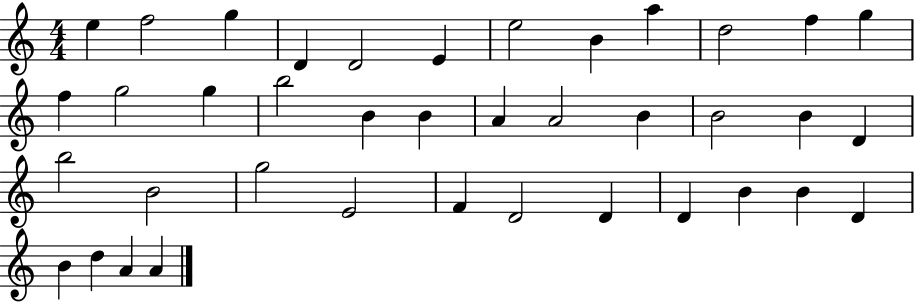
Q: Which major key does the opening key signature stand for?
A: C major